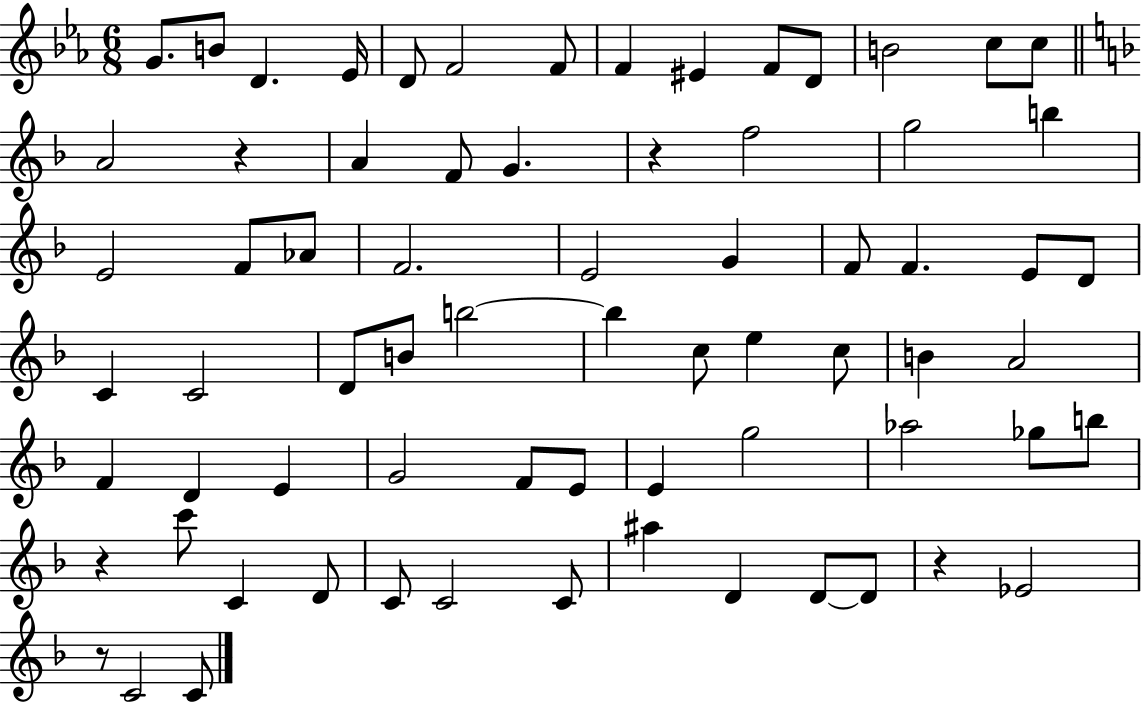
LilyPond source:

{
  \clef treble
  \numericTimeSignature
  \time 6/8
  \key ees \major
  g'8. b'8 d'4. ees'16 | d'8 f'2 f'8 | f'4 eis'4 f'8 d'8 | b'2 c''8 c''8 | \break \bar "||" \break \key d \minor a'2 r4 | a'4 f'8 g'4. | r4 f''2 | g''2 b''4 | \break e'2 f'8 aes'8 | f'2. | e'2 g'4 | f'8 f'4. e'8 d'8 | \break c'4 c'2 | d'8 b'8 b''2~ | b''4 c''8 e''4 c''8 | b'4 a'2 | \break f'4 d'4 e'4 | g'2 f'8 e'8 | e'4 g''2 | aes''2 ges''8 b''8 | \break r4 c'''8 c'4 d'8 | c'8 c'2 c'8 | ais''4 d'4 d'8~ d'8 | r4 ees'2 | \break r8 c'2 c'8 | \bar "|."
}